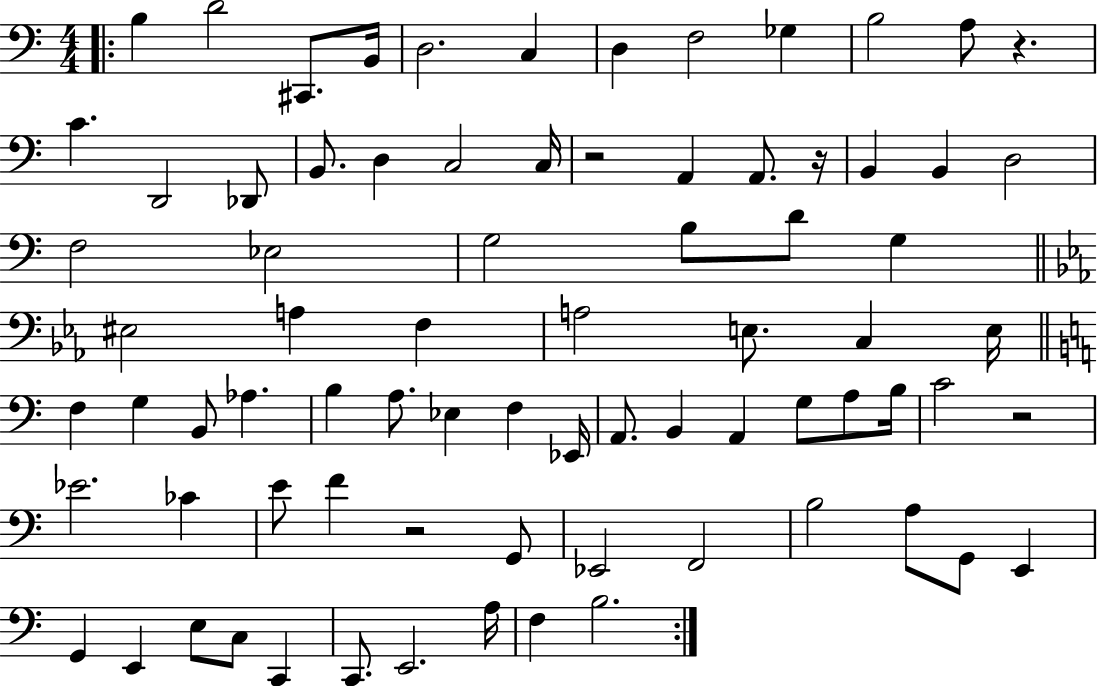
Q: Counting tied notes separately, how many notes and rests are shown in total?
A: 78